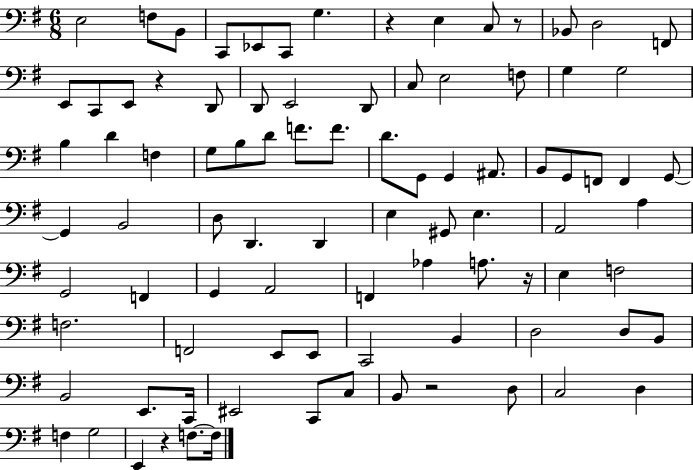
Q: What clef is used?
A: bass